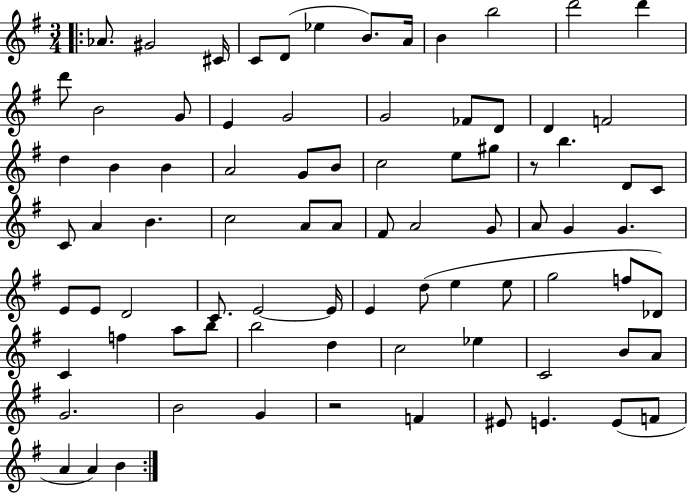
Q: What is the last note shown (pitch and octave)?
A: B4